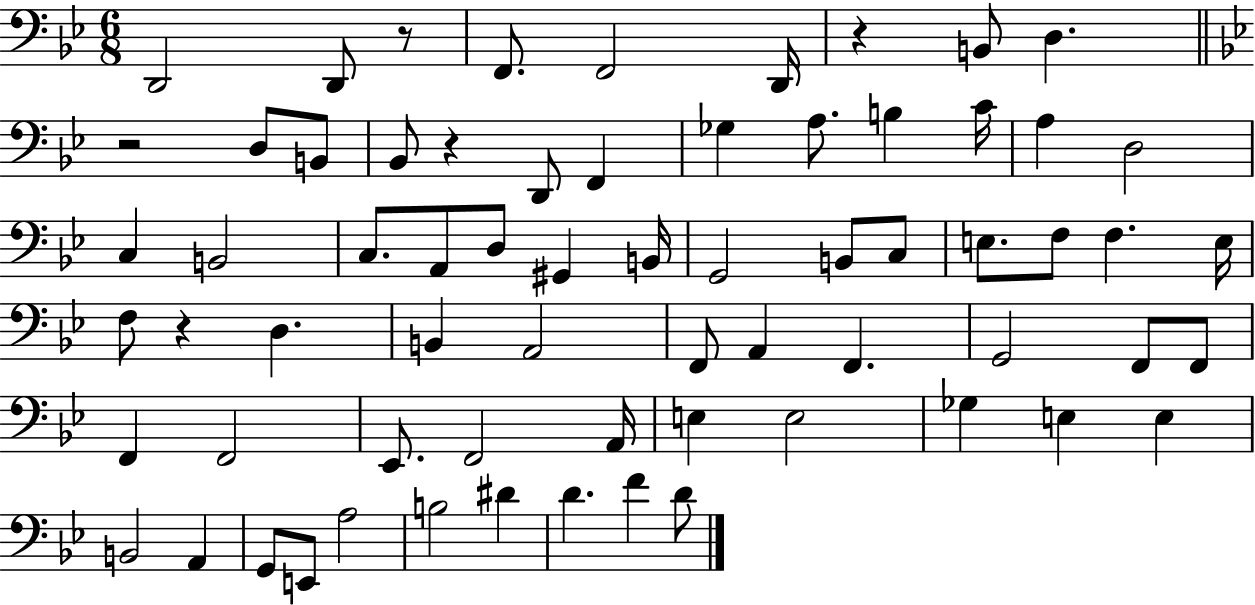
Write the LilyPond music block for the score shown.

{
  \clef bass
  \numericTimeSignature
  \time 6/8
  \key bes \major
  d,2 d,8 r8 | f,8. f,2 d,16 | r4 b,8 d4. | \bar "||" \break \key bes \major r2 d8 b,8 | bes,8 r4 d,8 f,4 | ges4 a8. b4 c'16 | a4 d2 | \break c4 b,2 | c8. a,8 d8 gis,4 b,16 | g,2 b,8 c8 | e8. f8 f4. e16 | \break f8 r4 d4. | b,4 a,2 | f,8 a,4 f,4. | g,2 f,8 f,8 | \break f,4 f,2 | ees,8. f,2 a,16 | e4 e2 | ges4 e4 e4 | \break b,2 a,4 | g,8 e,8 a2 | b2 dis'4 | d'4. f'4 d'8 | \break \bar "|."
}